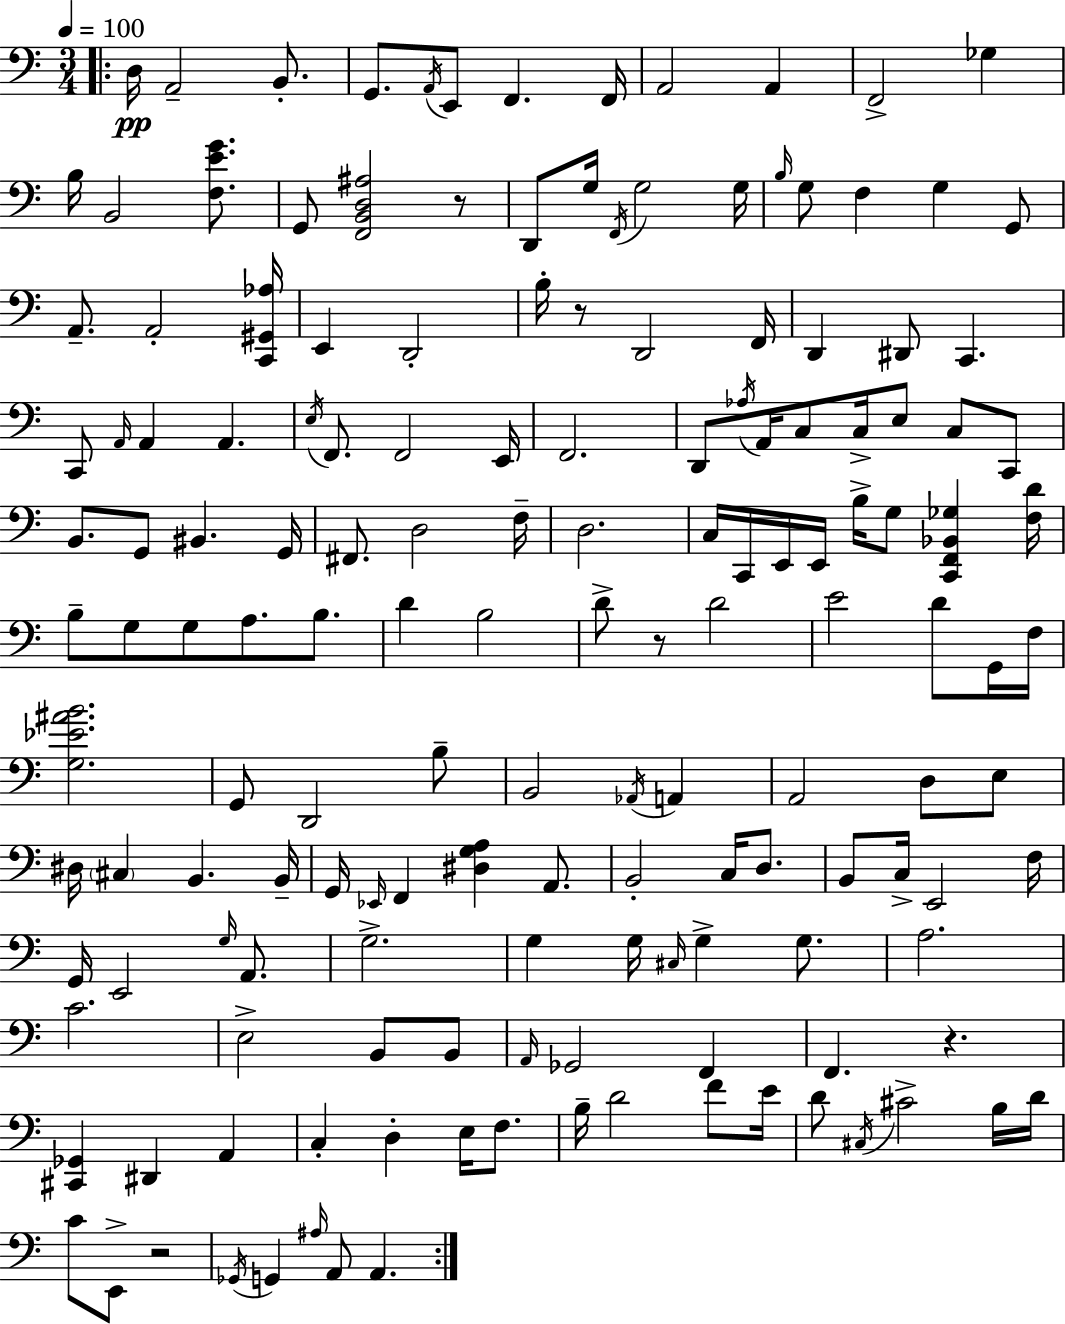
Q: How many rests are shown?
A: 5